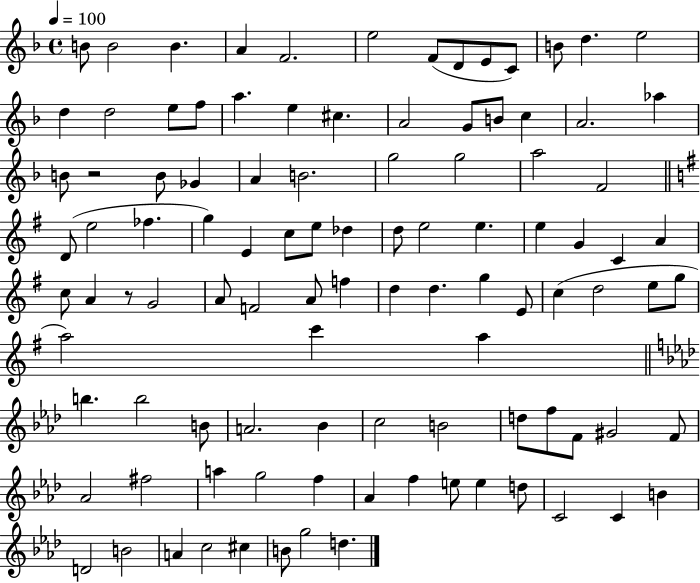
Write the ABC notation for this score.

X:1
T:
M:C
L:1/8
Q:1/4=100
K:F
=B =B4 =B3 | A2 F6 | e4 (F D E C) | =B d3 e4 |
d2 d4 e f | a3 e2 ^c3 | A4 G =B c2 | A6 _a2 |
=B z4 =B _G2 | A2 =B6 | g4 g4 | a4 F4 ||
K:G
(D e4 _f3 | g2) E2 c e _d2 | d e4 e3 | e2 G2 C2 A2 |
c A2 z G4 | A =F4 A =f2 | d2 d3 g2 E | (c2 d4 e g |
a4) c'2 a2 ||
K:Ab
=b3 =b4 =B | =A6 B2 | c4 =B4 | =d f F ^G4 F |
A4 ^f4 | =a2 g4 f2 | A2 f2 =e =e2 =d | C4 C2 =B2 |
=D4 =B4 | =A2 c4 ^c2 | =B g4 =d3 |]